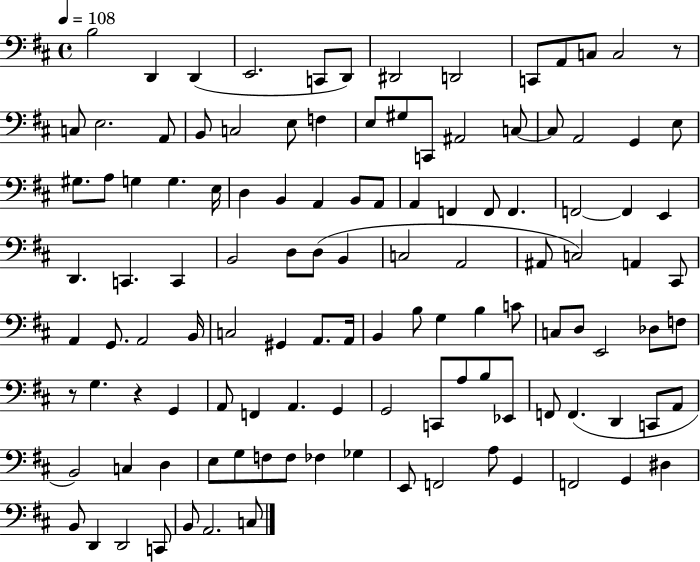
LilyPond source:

{
  \clef bass
  \time 4/4
  \defaultTimeSignature
  \key d \major
  \tempo 4 = 108
  b2 d,4 d,4( | e,2. c,8 d,8) | dis,2 d,2 | c,8 a,8 c8 c2 r8 | \break c8 e2. a,8 | b,8 c2 e8 f4 | e8 gis8 c,8 ais,2 c8~ | c8 a,2 g,4 e8 | \break gis8. a8 g4 g4. e16 | d4 b,4 a,4 b,8 a,8 | a,4 f,4 f,8 f,4. | f,2~ f,4 e,4 | \break d,4. c,4. c,4 | b,2 d8 d8( b,4 | c2 a,2 | ais,8 c2) a,4 cis,8 | \break a,4 g,8. a,2 b,16 | c2 gis,4 a,8. a,16 | b,4 b8 g4 b4 c'8 | c8 d8 e,2 des8 f8 | \break r8 g4. r4 g,4 | a,8 f,4 a,4. g,4 | g,2 c,8 a8 b8 ees,8 | f,8 f,4.( d,4 c,8 a,8 | \break b,2) c4 d4 | e8 g8 f8 f8 fes4 ges4 | e,8 f,2 a8 g,4 | f,2 g,4 dis4 | \break b,8 d,4 d,2 c,8 | b,8 a,2. c8 | \bar "|."
}